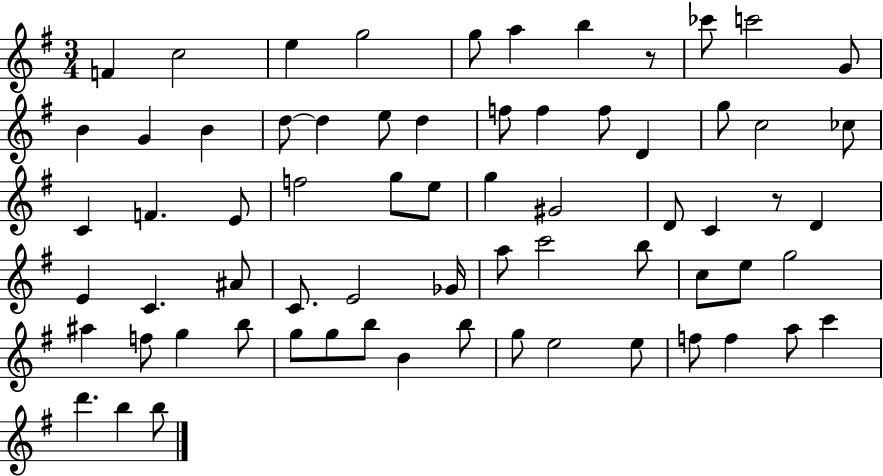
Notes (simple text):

F4/q C5/h E5/q G5/h G5/e A5/q B5/q R/e Cb6/e C6/h G4/e B4/q G4/q B4/q D5/e D5/q E5/e D5/q F5/e F5/q F5/e D4/q G5/e C5/h Cb5/e C4/q F4/q. E4/e F5/h G5/e E5/e G5/q G#4/h D4/e C4/q R/e D4/q E4/q C4/q. A#4/e C4/e. E4/h Gb4/s A5/e C6/h B5/e C5/e E5/e G5/h A#5/q F5/e G5/q B5/e G5/e G5/e B5/e B4/q B5/e G5/e E5/h E5/e F5/e F5/q A5/e C6/q D6/q. B5/q B5/e